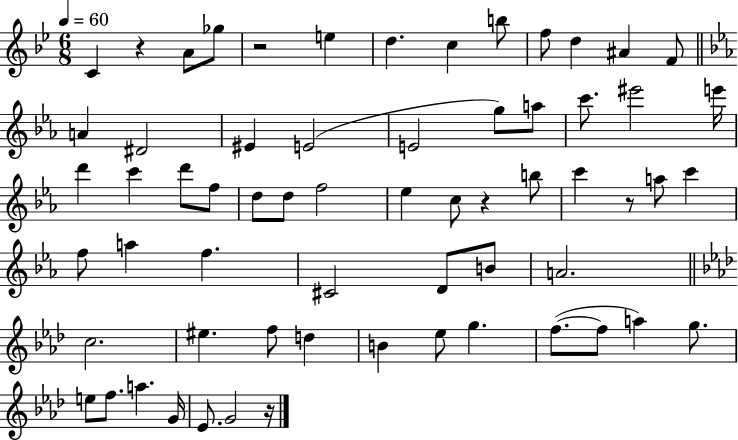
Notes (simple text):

C4/q R/q A4/e Gb5/e R/h E5/q D5/q. C5/q B5/e F5/e D5/q A#4/q F4/e A4/q D#4/h E#4/q E4/h E4/h G5/e A5/e C6/e. E#6/h E6/s D6/q C6/q D6/e F5/e D5/e D5/e F5/h Eb5/q C5/e R/q B5/e C6/q R/e A5/e C6/q F5/e A5/q F5/q. C#4/h D4/e B4/e A4/h. C5/h. E#5/q. F5/e D5/q B4/q Eb5/e G5/q. F5/e. F5/e A5/q G5/e. E5/e F5/e. A5/q. G4/s Eb4/e. G4/h R/s